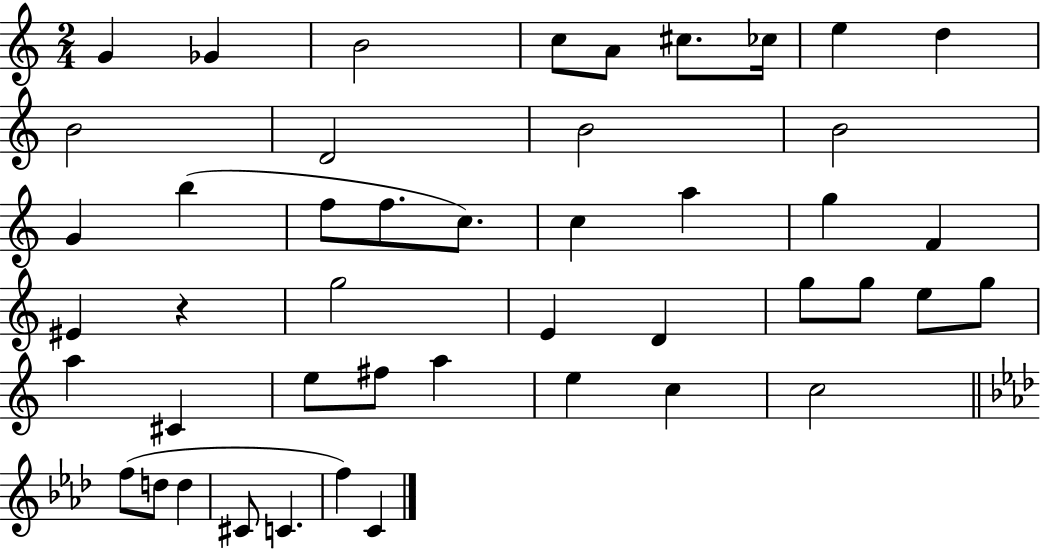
{
  \clef treble
  \numericTimeSignature
  \time 2/4
  \key c \major
  g'4 ges'4 | b'2 | c''8 a'8 cis''8. ces''16 | e''4 d''4 | \break b'2 | d'2 | b'2 | b'2 | \break g'4 b''4( | f''8 f''8. c''8.) | c''4 a''4 | g''4 f'4 | \break eis'4 r4 | g''2 | e'4 d'4 | g''8 g''8 e''8 g''8 | \break a''4 cis'4 | e''8 fis''8 a''4 | e''4 c''4 | c''2 | \break \bar "||" \break \key aes \major f''8( d''8 d''4 | cis'8 c'4. | f''4) c'4 | \bar "|."
}